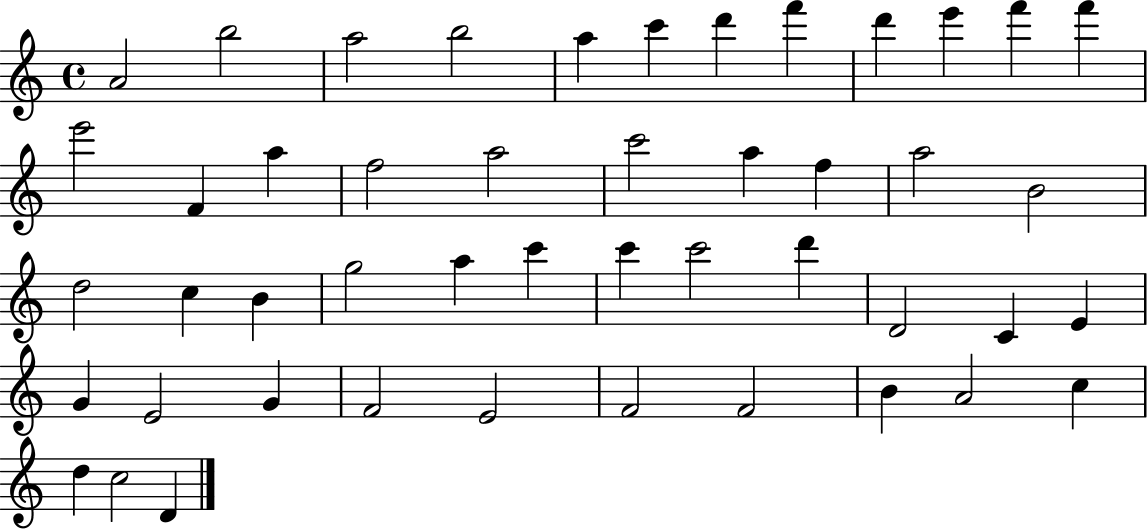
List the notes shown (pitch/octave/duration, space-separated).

A4/h B5/h A5/h B5/h A5/q C6/q D6/q F6/q D6/q E6/q F6/q F6/q E6/h F4/q A5/q F5/h A5/h C6/h A5/q F5/q A5/h B4/h D5/h C5/q B4/q G5/h A5/q C6/q C6/q C6/h D6/q D4/h C4/q E4/q G4/q E4/h G4/q F4/h E4/h F4/h F4/h B4/q A4/h C5/q D5/q C5/h D4/q